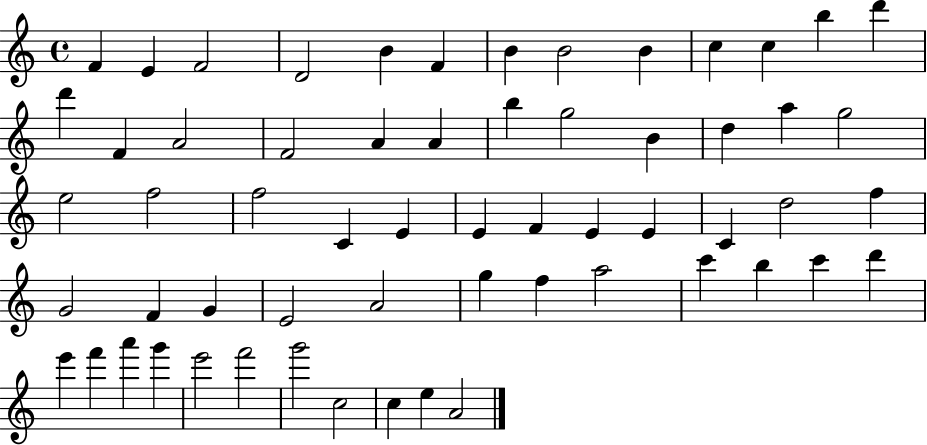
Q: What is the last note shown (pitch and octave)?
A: A4